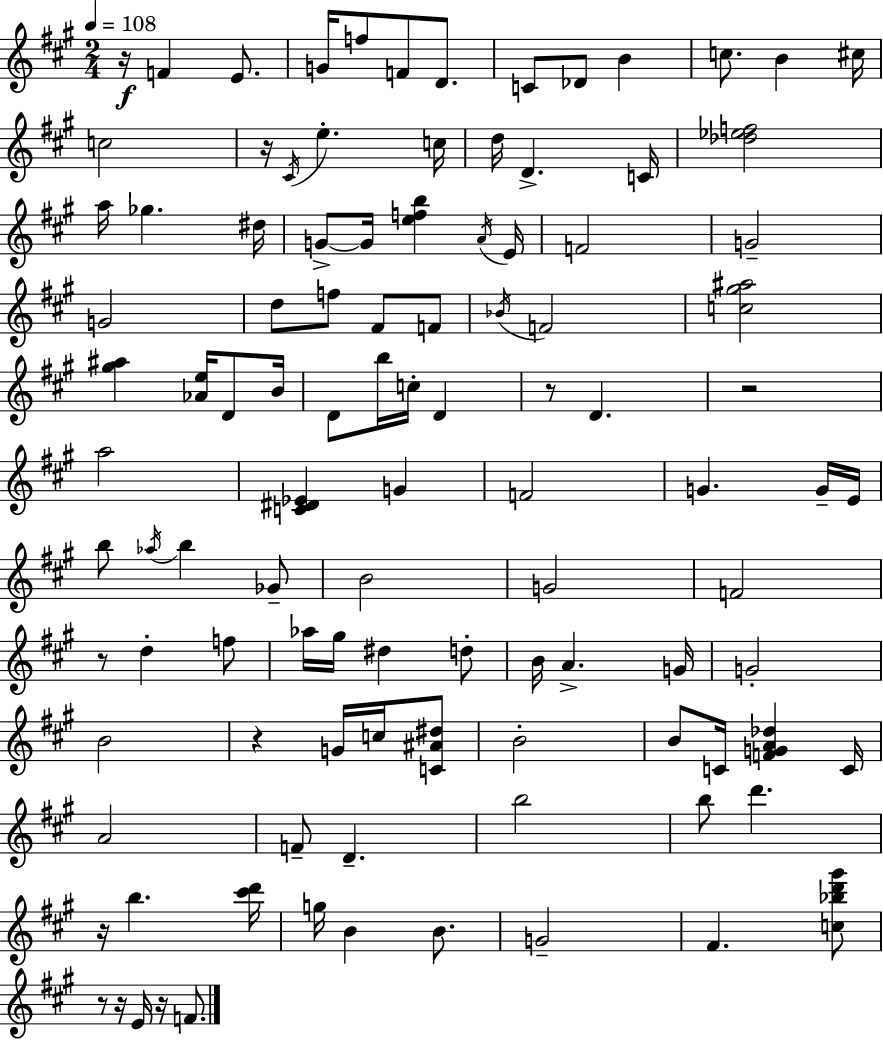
X:1
T:
M:2/4
L:1/8
Q:1/4=108
K:A
!f!z/2 =F2 E3/2 | =G/2 =f =F D3/2 | =C _D B2 | =c3/2 B2 ^c/2 |
=c4 | z/2 {/C/2} .e3 =c/2 | d/2 !accent!D3 =C/2 | [_d_e=f]4 |
a/2 _g3 ^d/2 | !accent!=G- =G/2 [e=fb]2 {/A/2} E/2 | =F4 | !tenuto!=G4 |
=G4 | d =f ^F =F | {/_B/2} =F4 | [=cg^a]4 |
[g^a]2 [_Ae]/2 D B/2 | D b/2 .=c/2 D2 | z D3 | z4 |
a4 | [=C^D_E]2 =G2 | =F4 | =G3 !tenuto!=G/2 E/2 |
b {/_a/2} b2 !tenuto!_G | B4 | =G4 | =F4 |
z .d2 =f | _a/2 g/2 ^d2 .=d | B/2 !accent!A3 =G/2 | .=G4 |
B4 | z2 =G/2 =c/2 [=C^A^d] | .B4 | B =C/2 [=F=GA_d]2 =C/2 |
A4 | !tenuto!=F !tenuto!D3 | b4 | b d'3 |
z/2 b3 [c'd']/2 | =g/2 B2 B3/2 | !tenuto!=G4 | F3 [=c_bd'g'] |
z z/2 E/2 z/2 =F3/2 |]